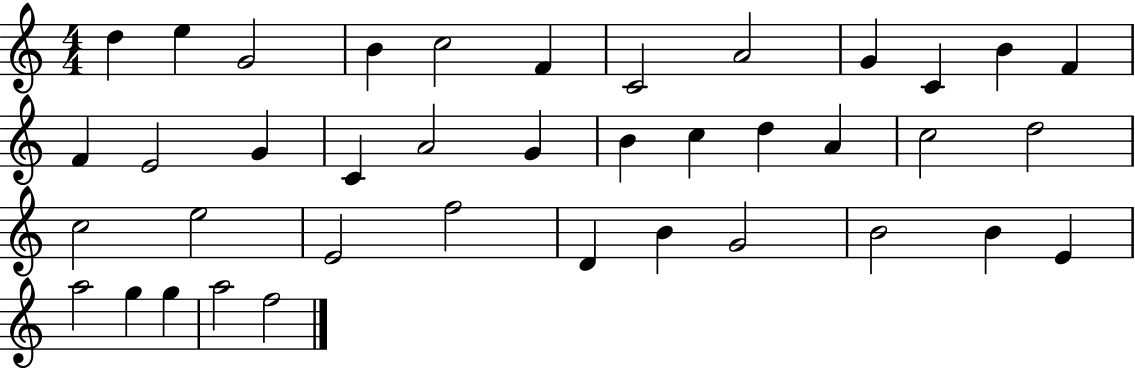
X:1
T:
M:4/4
L:1/8
K:C
d2 e2 G4 | B2 c4 F2 | C4 A4 | G2 C2 B2 F2 |
F2 E4 G2 | C2 A4 G2 | B2 c2 d2 A2 | c4 d4 |
c4 e4 | E4 f4 | D2 B2 G4 | B4 B2 E2 |
a4 g2 g2 | a4 f4 |]